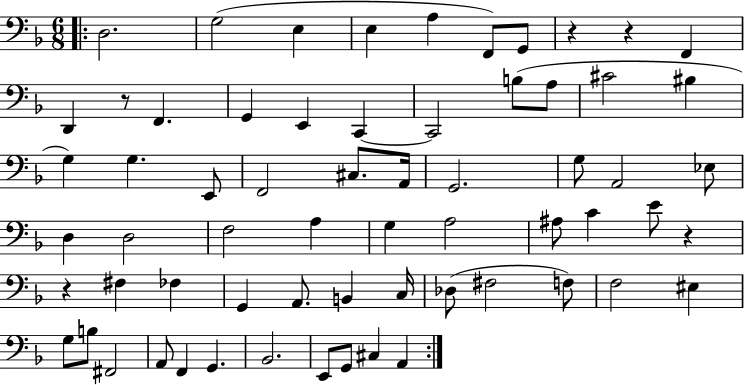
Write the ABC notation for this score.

X:1
T:
M:6/8
L:1/8
K:F clef=bass
|: D,6 | (G,4 E,2 | E,2 A,2 F,,) G,, | z2 z2 F,,2 |
D,,2 z F,,3 | G,,2 E,,2 C,,2- | C,,4 (=B, A, | ^C4 ^B,2 |
G,2) G,3 E,, | F,,4 ^C,3/2 A,,/2 | G,,6 | G, A,,4 _E, |
D,2 D,4 | F,4 A,2 | G,2 A,4 | ^A, C2 E z2 |
z2 ^F,2 _F,2 | G,,2 A,,3/2 =B,,2 C,/2 | (_D, ^F,4 =F,) | F,4 ^E,2 |
G, =B, ^F,,4 | A,, F,,2 G,,3 | B,,6 | E,, G,, ^C,2 A,,2 :|